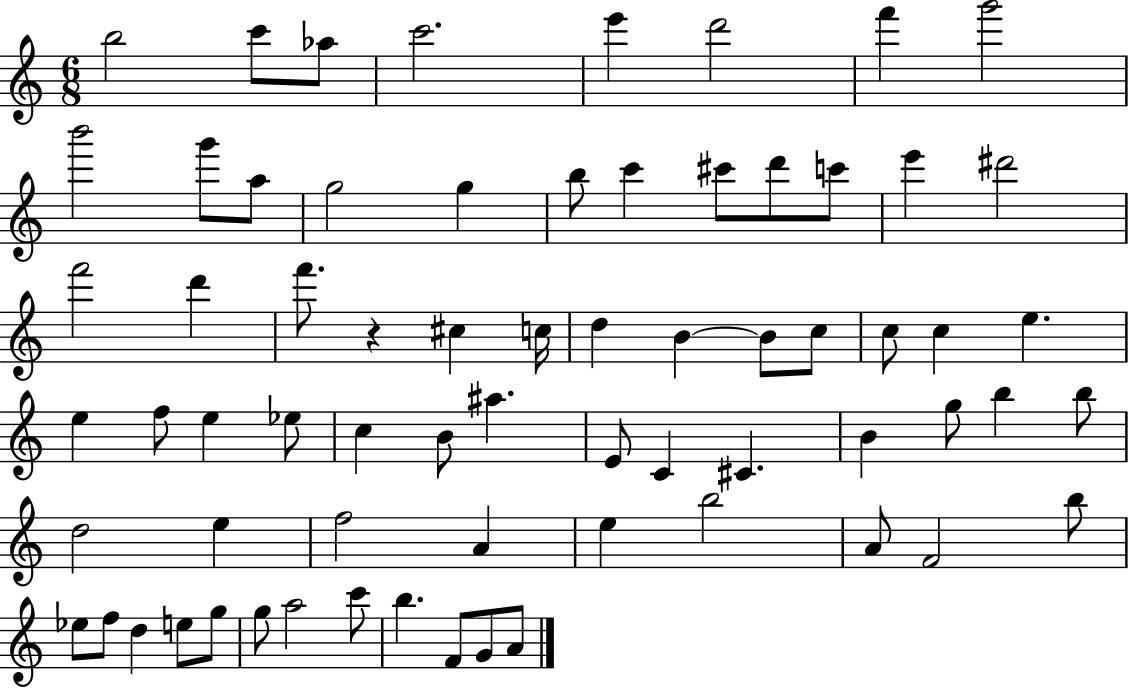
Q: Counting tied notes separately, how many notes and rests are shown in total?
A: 68